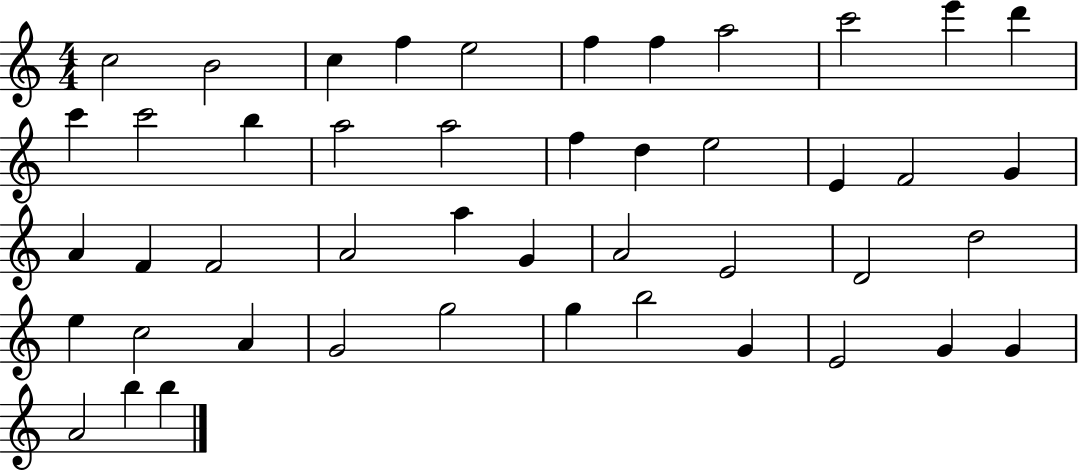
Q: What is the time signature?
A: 4/4